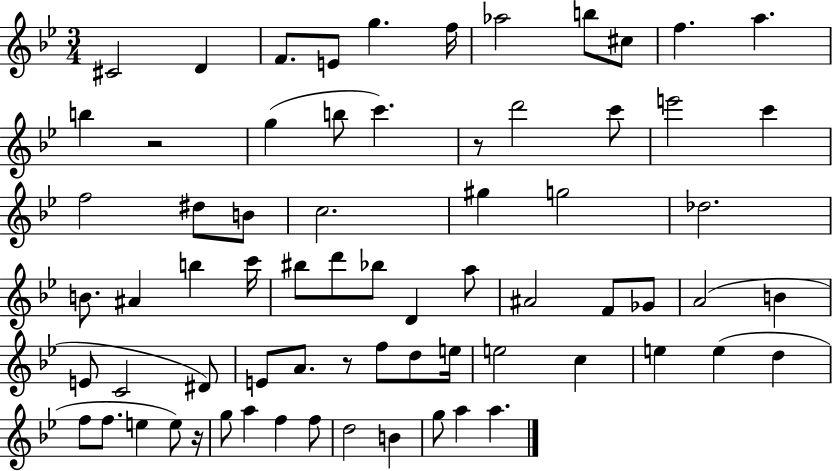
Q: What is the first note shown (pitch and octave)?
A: C#4